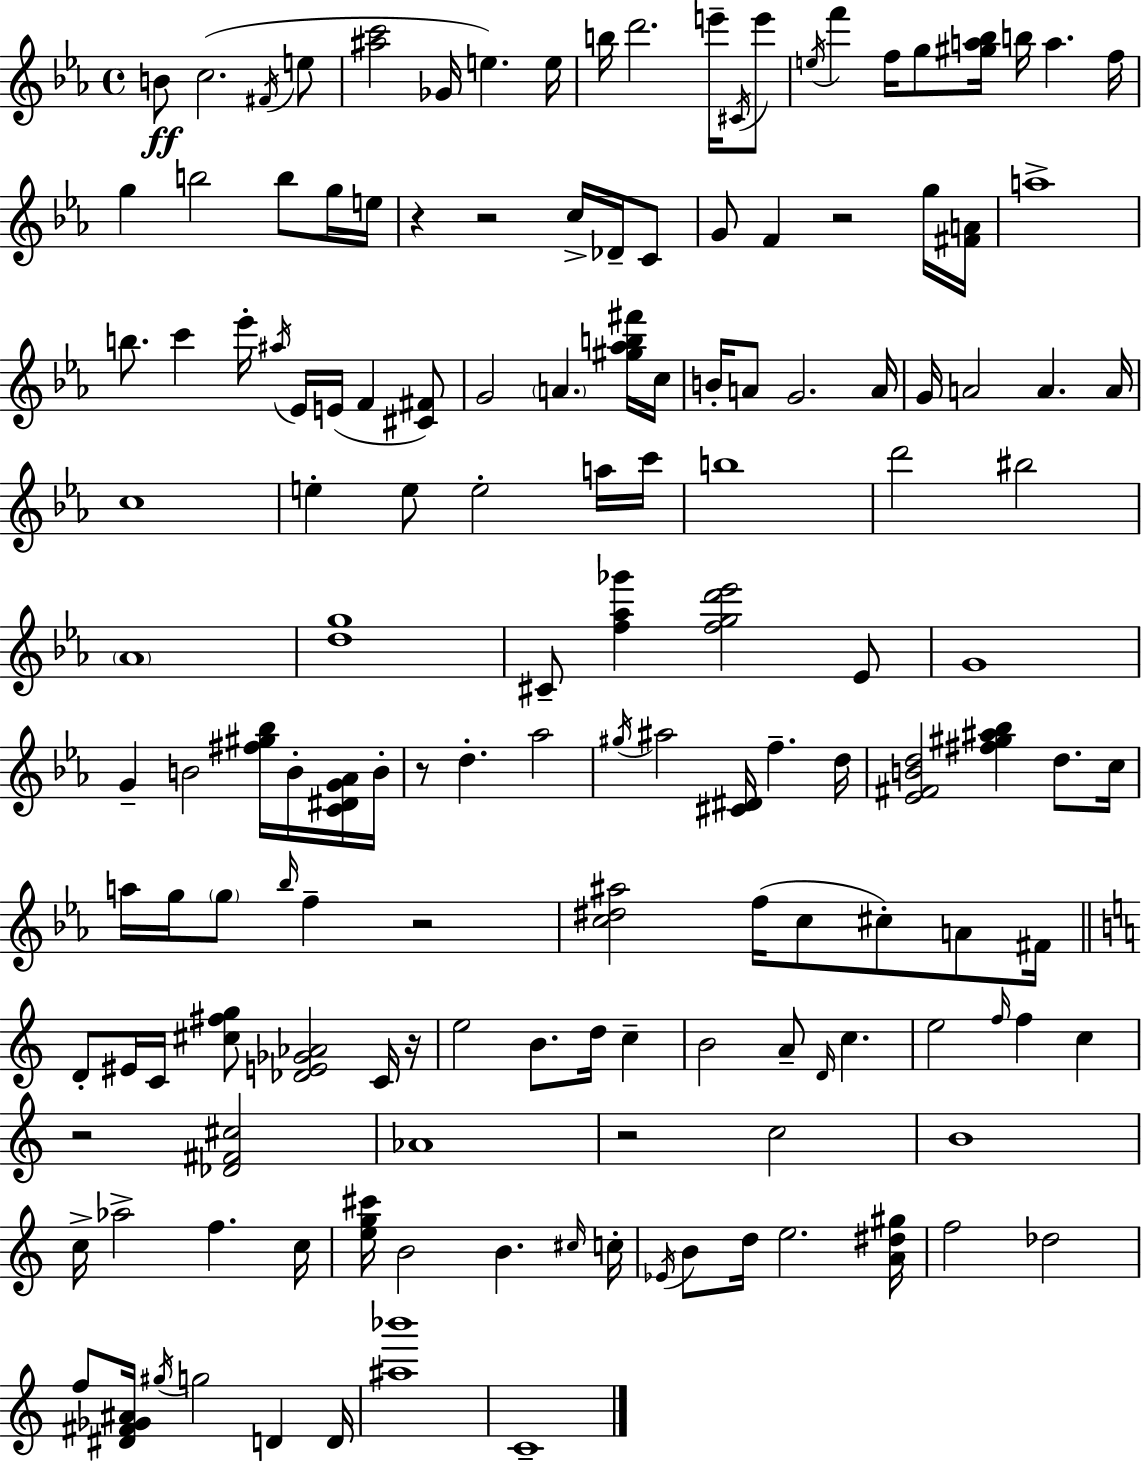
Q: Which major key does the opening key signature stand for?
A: Eb major